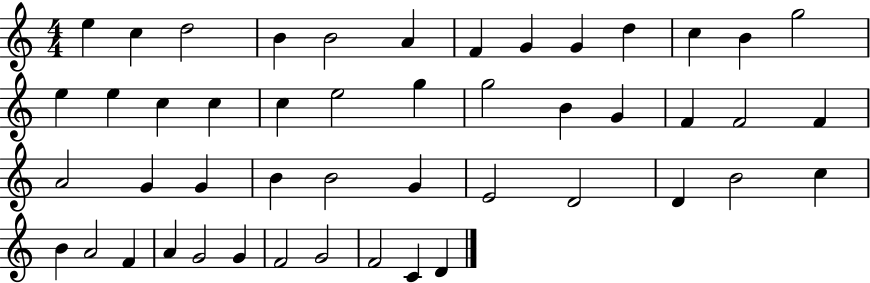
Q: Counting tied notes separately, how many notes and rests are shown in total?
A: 48